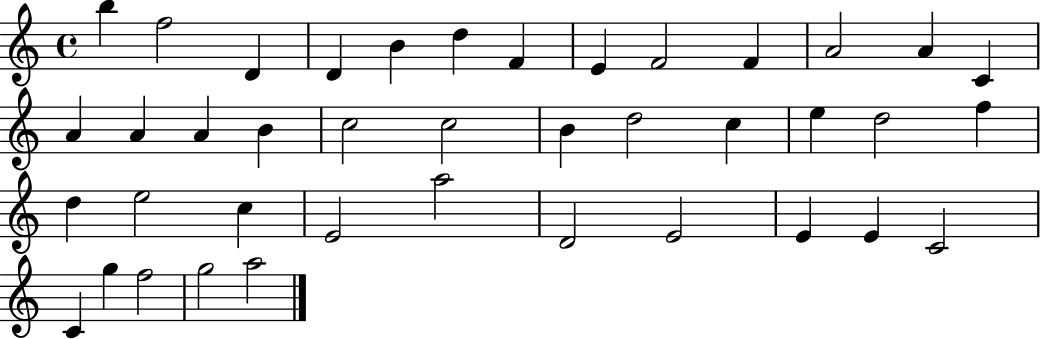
X:1
T:
M:C
L:1/8
K:C
b2 f4 D2 | D2 B2 d2 F2 | E2 F4 F2 | A4 A2 C2 |
A2 A2 A2 B2 | c4 c4 | B2 d4 c2 | e2 d4 f2 |
d2 e4 c2 | E4 a4 | D4 E4 | E2 E2 C4 |
C2 g2 f4 | g4 a4 |]